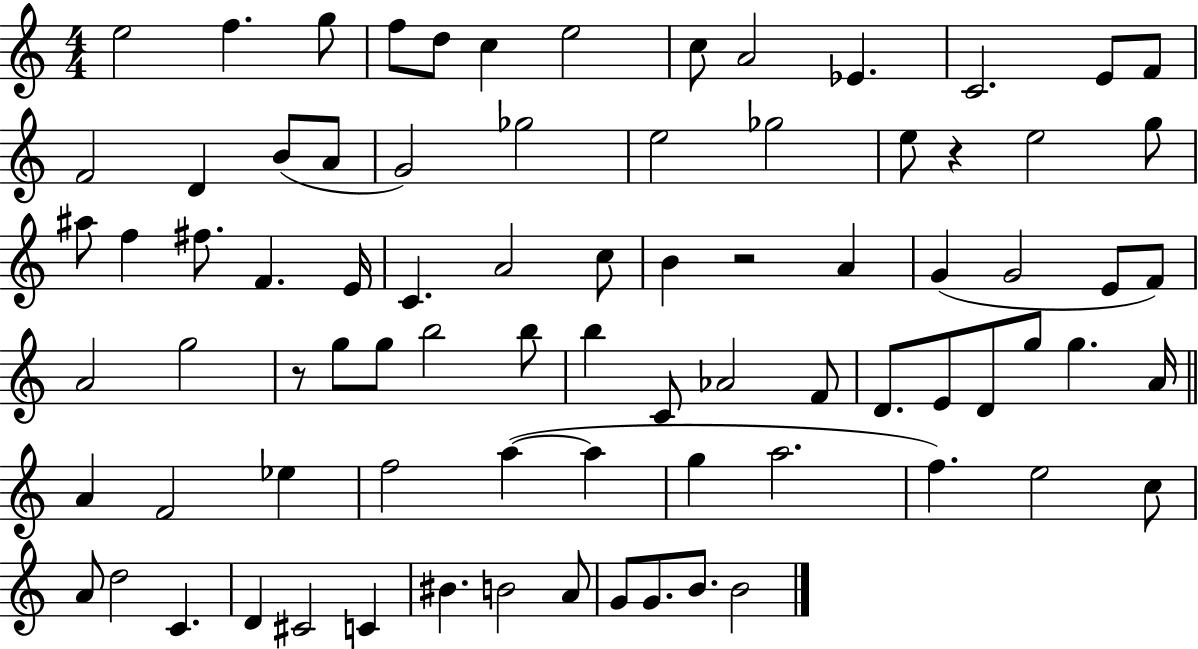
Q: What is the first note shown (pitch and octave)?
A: E5